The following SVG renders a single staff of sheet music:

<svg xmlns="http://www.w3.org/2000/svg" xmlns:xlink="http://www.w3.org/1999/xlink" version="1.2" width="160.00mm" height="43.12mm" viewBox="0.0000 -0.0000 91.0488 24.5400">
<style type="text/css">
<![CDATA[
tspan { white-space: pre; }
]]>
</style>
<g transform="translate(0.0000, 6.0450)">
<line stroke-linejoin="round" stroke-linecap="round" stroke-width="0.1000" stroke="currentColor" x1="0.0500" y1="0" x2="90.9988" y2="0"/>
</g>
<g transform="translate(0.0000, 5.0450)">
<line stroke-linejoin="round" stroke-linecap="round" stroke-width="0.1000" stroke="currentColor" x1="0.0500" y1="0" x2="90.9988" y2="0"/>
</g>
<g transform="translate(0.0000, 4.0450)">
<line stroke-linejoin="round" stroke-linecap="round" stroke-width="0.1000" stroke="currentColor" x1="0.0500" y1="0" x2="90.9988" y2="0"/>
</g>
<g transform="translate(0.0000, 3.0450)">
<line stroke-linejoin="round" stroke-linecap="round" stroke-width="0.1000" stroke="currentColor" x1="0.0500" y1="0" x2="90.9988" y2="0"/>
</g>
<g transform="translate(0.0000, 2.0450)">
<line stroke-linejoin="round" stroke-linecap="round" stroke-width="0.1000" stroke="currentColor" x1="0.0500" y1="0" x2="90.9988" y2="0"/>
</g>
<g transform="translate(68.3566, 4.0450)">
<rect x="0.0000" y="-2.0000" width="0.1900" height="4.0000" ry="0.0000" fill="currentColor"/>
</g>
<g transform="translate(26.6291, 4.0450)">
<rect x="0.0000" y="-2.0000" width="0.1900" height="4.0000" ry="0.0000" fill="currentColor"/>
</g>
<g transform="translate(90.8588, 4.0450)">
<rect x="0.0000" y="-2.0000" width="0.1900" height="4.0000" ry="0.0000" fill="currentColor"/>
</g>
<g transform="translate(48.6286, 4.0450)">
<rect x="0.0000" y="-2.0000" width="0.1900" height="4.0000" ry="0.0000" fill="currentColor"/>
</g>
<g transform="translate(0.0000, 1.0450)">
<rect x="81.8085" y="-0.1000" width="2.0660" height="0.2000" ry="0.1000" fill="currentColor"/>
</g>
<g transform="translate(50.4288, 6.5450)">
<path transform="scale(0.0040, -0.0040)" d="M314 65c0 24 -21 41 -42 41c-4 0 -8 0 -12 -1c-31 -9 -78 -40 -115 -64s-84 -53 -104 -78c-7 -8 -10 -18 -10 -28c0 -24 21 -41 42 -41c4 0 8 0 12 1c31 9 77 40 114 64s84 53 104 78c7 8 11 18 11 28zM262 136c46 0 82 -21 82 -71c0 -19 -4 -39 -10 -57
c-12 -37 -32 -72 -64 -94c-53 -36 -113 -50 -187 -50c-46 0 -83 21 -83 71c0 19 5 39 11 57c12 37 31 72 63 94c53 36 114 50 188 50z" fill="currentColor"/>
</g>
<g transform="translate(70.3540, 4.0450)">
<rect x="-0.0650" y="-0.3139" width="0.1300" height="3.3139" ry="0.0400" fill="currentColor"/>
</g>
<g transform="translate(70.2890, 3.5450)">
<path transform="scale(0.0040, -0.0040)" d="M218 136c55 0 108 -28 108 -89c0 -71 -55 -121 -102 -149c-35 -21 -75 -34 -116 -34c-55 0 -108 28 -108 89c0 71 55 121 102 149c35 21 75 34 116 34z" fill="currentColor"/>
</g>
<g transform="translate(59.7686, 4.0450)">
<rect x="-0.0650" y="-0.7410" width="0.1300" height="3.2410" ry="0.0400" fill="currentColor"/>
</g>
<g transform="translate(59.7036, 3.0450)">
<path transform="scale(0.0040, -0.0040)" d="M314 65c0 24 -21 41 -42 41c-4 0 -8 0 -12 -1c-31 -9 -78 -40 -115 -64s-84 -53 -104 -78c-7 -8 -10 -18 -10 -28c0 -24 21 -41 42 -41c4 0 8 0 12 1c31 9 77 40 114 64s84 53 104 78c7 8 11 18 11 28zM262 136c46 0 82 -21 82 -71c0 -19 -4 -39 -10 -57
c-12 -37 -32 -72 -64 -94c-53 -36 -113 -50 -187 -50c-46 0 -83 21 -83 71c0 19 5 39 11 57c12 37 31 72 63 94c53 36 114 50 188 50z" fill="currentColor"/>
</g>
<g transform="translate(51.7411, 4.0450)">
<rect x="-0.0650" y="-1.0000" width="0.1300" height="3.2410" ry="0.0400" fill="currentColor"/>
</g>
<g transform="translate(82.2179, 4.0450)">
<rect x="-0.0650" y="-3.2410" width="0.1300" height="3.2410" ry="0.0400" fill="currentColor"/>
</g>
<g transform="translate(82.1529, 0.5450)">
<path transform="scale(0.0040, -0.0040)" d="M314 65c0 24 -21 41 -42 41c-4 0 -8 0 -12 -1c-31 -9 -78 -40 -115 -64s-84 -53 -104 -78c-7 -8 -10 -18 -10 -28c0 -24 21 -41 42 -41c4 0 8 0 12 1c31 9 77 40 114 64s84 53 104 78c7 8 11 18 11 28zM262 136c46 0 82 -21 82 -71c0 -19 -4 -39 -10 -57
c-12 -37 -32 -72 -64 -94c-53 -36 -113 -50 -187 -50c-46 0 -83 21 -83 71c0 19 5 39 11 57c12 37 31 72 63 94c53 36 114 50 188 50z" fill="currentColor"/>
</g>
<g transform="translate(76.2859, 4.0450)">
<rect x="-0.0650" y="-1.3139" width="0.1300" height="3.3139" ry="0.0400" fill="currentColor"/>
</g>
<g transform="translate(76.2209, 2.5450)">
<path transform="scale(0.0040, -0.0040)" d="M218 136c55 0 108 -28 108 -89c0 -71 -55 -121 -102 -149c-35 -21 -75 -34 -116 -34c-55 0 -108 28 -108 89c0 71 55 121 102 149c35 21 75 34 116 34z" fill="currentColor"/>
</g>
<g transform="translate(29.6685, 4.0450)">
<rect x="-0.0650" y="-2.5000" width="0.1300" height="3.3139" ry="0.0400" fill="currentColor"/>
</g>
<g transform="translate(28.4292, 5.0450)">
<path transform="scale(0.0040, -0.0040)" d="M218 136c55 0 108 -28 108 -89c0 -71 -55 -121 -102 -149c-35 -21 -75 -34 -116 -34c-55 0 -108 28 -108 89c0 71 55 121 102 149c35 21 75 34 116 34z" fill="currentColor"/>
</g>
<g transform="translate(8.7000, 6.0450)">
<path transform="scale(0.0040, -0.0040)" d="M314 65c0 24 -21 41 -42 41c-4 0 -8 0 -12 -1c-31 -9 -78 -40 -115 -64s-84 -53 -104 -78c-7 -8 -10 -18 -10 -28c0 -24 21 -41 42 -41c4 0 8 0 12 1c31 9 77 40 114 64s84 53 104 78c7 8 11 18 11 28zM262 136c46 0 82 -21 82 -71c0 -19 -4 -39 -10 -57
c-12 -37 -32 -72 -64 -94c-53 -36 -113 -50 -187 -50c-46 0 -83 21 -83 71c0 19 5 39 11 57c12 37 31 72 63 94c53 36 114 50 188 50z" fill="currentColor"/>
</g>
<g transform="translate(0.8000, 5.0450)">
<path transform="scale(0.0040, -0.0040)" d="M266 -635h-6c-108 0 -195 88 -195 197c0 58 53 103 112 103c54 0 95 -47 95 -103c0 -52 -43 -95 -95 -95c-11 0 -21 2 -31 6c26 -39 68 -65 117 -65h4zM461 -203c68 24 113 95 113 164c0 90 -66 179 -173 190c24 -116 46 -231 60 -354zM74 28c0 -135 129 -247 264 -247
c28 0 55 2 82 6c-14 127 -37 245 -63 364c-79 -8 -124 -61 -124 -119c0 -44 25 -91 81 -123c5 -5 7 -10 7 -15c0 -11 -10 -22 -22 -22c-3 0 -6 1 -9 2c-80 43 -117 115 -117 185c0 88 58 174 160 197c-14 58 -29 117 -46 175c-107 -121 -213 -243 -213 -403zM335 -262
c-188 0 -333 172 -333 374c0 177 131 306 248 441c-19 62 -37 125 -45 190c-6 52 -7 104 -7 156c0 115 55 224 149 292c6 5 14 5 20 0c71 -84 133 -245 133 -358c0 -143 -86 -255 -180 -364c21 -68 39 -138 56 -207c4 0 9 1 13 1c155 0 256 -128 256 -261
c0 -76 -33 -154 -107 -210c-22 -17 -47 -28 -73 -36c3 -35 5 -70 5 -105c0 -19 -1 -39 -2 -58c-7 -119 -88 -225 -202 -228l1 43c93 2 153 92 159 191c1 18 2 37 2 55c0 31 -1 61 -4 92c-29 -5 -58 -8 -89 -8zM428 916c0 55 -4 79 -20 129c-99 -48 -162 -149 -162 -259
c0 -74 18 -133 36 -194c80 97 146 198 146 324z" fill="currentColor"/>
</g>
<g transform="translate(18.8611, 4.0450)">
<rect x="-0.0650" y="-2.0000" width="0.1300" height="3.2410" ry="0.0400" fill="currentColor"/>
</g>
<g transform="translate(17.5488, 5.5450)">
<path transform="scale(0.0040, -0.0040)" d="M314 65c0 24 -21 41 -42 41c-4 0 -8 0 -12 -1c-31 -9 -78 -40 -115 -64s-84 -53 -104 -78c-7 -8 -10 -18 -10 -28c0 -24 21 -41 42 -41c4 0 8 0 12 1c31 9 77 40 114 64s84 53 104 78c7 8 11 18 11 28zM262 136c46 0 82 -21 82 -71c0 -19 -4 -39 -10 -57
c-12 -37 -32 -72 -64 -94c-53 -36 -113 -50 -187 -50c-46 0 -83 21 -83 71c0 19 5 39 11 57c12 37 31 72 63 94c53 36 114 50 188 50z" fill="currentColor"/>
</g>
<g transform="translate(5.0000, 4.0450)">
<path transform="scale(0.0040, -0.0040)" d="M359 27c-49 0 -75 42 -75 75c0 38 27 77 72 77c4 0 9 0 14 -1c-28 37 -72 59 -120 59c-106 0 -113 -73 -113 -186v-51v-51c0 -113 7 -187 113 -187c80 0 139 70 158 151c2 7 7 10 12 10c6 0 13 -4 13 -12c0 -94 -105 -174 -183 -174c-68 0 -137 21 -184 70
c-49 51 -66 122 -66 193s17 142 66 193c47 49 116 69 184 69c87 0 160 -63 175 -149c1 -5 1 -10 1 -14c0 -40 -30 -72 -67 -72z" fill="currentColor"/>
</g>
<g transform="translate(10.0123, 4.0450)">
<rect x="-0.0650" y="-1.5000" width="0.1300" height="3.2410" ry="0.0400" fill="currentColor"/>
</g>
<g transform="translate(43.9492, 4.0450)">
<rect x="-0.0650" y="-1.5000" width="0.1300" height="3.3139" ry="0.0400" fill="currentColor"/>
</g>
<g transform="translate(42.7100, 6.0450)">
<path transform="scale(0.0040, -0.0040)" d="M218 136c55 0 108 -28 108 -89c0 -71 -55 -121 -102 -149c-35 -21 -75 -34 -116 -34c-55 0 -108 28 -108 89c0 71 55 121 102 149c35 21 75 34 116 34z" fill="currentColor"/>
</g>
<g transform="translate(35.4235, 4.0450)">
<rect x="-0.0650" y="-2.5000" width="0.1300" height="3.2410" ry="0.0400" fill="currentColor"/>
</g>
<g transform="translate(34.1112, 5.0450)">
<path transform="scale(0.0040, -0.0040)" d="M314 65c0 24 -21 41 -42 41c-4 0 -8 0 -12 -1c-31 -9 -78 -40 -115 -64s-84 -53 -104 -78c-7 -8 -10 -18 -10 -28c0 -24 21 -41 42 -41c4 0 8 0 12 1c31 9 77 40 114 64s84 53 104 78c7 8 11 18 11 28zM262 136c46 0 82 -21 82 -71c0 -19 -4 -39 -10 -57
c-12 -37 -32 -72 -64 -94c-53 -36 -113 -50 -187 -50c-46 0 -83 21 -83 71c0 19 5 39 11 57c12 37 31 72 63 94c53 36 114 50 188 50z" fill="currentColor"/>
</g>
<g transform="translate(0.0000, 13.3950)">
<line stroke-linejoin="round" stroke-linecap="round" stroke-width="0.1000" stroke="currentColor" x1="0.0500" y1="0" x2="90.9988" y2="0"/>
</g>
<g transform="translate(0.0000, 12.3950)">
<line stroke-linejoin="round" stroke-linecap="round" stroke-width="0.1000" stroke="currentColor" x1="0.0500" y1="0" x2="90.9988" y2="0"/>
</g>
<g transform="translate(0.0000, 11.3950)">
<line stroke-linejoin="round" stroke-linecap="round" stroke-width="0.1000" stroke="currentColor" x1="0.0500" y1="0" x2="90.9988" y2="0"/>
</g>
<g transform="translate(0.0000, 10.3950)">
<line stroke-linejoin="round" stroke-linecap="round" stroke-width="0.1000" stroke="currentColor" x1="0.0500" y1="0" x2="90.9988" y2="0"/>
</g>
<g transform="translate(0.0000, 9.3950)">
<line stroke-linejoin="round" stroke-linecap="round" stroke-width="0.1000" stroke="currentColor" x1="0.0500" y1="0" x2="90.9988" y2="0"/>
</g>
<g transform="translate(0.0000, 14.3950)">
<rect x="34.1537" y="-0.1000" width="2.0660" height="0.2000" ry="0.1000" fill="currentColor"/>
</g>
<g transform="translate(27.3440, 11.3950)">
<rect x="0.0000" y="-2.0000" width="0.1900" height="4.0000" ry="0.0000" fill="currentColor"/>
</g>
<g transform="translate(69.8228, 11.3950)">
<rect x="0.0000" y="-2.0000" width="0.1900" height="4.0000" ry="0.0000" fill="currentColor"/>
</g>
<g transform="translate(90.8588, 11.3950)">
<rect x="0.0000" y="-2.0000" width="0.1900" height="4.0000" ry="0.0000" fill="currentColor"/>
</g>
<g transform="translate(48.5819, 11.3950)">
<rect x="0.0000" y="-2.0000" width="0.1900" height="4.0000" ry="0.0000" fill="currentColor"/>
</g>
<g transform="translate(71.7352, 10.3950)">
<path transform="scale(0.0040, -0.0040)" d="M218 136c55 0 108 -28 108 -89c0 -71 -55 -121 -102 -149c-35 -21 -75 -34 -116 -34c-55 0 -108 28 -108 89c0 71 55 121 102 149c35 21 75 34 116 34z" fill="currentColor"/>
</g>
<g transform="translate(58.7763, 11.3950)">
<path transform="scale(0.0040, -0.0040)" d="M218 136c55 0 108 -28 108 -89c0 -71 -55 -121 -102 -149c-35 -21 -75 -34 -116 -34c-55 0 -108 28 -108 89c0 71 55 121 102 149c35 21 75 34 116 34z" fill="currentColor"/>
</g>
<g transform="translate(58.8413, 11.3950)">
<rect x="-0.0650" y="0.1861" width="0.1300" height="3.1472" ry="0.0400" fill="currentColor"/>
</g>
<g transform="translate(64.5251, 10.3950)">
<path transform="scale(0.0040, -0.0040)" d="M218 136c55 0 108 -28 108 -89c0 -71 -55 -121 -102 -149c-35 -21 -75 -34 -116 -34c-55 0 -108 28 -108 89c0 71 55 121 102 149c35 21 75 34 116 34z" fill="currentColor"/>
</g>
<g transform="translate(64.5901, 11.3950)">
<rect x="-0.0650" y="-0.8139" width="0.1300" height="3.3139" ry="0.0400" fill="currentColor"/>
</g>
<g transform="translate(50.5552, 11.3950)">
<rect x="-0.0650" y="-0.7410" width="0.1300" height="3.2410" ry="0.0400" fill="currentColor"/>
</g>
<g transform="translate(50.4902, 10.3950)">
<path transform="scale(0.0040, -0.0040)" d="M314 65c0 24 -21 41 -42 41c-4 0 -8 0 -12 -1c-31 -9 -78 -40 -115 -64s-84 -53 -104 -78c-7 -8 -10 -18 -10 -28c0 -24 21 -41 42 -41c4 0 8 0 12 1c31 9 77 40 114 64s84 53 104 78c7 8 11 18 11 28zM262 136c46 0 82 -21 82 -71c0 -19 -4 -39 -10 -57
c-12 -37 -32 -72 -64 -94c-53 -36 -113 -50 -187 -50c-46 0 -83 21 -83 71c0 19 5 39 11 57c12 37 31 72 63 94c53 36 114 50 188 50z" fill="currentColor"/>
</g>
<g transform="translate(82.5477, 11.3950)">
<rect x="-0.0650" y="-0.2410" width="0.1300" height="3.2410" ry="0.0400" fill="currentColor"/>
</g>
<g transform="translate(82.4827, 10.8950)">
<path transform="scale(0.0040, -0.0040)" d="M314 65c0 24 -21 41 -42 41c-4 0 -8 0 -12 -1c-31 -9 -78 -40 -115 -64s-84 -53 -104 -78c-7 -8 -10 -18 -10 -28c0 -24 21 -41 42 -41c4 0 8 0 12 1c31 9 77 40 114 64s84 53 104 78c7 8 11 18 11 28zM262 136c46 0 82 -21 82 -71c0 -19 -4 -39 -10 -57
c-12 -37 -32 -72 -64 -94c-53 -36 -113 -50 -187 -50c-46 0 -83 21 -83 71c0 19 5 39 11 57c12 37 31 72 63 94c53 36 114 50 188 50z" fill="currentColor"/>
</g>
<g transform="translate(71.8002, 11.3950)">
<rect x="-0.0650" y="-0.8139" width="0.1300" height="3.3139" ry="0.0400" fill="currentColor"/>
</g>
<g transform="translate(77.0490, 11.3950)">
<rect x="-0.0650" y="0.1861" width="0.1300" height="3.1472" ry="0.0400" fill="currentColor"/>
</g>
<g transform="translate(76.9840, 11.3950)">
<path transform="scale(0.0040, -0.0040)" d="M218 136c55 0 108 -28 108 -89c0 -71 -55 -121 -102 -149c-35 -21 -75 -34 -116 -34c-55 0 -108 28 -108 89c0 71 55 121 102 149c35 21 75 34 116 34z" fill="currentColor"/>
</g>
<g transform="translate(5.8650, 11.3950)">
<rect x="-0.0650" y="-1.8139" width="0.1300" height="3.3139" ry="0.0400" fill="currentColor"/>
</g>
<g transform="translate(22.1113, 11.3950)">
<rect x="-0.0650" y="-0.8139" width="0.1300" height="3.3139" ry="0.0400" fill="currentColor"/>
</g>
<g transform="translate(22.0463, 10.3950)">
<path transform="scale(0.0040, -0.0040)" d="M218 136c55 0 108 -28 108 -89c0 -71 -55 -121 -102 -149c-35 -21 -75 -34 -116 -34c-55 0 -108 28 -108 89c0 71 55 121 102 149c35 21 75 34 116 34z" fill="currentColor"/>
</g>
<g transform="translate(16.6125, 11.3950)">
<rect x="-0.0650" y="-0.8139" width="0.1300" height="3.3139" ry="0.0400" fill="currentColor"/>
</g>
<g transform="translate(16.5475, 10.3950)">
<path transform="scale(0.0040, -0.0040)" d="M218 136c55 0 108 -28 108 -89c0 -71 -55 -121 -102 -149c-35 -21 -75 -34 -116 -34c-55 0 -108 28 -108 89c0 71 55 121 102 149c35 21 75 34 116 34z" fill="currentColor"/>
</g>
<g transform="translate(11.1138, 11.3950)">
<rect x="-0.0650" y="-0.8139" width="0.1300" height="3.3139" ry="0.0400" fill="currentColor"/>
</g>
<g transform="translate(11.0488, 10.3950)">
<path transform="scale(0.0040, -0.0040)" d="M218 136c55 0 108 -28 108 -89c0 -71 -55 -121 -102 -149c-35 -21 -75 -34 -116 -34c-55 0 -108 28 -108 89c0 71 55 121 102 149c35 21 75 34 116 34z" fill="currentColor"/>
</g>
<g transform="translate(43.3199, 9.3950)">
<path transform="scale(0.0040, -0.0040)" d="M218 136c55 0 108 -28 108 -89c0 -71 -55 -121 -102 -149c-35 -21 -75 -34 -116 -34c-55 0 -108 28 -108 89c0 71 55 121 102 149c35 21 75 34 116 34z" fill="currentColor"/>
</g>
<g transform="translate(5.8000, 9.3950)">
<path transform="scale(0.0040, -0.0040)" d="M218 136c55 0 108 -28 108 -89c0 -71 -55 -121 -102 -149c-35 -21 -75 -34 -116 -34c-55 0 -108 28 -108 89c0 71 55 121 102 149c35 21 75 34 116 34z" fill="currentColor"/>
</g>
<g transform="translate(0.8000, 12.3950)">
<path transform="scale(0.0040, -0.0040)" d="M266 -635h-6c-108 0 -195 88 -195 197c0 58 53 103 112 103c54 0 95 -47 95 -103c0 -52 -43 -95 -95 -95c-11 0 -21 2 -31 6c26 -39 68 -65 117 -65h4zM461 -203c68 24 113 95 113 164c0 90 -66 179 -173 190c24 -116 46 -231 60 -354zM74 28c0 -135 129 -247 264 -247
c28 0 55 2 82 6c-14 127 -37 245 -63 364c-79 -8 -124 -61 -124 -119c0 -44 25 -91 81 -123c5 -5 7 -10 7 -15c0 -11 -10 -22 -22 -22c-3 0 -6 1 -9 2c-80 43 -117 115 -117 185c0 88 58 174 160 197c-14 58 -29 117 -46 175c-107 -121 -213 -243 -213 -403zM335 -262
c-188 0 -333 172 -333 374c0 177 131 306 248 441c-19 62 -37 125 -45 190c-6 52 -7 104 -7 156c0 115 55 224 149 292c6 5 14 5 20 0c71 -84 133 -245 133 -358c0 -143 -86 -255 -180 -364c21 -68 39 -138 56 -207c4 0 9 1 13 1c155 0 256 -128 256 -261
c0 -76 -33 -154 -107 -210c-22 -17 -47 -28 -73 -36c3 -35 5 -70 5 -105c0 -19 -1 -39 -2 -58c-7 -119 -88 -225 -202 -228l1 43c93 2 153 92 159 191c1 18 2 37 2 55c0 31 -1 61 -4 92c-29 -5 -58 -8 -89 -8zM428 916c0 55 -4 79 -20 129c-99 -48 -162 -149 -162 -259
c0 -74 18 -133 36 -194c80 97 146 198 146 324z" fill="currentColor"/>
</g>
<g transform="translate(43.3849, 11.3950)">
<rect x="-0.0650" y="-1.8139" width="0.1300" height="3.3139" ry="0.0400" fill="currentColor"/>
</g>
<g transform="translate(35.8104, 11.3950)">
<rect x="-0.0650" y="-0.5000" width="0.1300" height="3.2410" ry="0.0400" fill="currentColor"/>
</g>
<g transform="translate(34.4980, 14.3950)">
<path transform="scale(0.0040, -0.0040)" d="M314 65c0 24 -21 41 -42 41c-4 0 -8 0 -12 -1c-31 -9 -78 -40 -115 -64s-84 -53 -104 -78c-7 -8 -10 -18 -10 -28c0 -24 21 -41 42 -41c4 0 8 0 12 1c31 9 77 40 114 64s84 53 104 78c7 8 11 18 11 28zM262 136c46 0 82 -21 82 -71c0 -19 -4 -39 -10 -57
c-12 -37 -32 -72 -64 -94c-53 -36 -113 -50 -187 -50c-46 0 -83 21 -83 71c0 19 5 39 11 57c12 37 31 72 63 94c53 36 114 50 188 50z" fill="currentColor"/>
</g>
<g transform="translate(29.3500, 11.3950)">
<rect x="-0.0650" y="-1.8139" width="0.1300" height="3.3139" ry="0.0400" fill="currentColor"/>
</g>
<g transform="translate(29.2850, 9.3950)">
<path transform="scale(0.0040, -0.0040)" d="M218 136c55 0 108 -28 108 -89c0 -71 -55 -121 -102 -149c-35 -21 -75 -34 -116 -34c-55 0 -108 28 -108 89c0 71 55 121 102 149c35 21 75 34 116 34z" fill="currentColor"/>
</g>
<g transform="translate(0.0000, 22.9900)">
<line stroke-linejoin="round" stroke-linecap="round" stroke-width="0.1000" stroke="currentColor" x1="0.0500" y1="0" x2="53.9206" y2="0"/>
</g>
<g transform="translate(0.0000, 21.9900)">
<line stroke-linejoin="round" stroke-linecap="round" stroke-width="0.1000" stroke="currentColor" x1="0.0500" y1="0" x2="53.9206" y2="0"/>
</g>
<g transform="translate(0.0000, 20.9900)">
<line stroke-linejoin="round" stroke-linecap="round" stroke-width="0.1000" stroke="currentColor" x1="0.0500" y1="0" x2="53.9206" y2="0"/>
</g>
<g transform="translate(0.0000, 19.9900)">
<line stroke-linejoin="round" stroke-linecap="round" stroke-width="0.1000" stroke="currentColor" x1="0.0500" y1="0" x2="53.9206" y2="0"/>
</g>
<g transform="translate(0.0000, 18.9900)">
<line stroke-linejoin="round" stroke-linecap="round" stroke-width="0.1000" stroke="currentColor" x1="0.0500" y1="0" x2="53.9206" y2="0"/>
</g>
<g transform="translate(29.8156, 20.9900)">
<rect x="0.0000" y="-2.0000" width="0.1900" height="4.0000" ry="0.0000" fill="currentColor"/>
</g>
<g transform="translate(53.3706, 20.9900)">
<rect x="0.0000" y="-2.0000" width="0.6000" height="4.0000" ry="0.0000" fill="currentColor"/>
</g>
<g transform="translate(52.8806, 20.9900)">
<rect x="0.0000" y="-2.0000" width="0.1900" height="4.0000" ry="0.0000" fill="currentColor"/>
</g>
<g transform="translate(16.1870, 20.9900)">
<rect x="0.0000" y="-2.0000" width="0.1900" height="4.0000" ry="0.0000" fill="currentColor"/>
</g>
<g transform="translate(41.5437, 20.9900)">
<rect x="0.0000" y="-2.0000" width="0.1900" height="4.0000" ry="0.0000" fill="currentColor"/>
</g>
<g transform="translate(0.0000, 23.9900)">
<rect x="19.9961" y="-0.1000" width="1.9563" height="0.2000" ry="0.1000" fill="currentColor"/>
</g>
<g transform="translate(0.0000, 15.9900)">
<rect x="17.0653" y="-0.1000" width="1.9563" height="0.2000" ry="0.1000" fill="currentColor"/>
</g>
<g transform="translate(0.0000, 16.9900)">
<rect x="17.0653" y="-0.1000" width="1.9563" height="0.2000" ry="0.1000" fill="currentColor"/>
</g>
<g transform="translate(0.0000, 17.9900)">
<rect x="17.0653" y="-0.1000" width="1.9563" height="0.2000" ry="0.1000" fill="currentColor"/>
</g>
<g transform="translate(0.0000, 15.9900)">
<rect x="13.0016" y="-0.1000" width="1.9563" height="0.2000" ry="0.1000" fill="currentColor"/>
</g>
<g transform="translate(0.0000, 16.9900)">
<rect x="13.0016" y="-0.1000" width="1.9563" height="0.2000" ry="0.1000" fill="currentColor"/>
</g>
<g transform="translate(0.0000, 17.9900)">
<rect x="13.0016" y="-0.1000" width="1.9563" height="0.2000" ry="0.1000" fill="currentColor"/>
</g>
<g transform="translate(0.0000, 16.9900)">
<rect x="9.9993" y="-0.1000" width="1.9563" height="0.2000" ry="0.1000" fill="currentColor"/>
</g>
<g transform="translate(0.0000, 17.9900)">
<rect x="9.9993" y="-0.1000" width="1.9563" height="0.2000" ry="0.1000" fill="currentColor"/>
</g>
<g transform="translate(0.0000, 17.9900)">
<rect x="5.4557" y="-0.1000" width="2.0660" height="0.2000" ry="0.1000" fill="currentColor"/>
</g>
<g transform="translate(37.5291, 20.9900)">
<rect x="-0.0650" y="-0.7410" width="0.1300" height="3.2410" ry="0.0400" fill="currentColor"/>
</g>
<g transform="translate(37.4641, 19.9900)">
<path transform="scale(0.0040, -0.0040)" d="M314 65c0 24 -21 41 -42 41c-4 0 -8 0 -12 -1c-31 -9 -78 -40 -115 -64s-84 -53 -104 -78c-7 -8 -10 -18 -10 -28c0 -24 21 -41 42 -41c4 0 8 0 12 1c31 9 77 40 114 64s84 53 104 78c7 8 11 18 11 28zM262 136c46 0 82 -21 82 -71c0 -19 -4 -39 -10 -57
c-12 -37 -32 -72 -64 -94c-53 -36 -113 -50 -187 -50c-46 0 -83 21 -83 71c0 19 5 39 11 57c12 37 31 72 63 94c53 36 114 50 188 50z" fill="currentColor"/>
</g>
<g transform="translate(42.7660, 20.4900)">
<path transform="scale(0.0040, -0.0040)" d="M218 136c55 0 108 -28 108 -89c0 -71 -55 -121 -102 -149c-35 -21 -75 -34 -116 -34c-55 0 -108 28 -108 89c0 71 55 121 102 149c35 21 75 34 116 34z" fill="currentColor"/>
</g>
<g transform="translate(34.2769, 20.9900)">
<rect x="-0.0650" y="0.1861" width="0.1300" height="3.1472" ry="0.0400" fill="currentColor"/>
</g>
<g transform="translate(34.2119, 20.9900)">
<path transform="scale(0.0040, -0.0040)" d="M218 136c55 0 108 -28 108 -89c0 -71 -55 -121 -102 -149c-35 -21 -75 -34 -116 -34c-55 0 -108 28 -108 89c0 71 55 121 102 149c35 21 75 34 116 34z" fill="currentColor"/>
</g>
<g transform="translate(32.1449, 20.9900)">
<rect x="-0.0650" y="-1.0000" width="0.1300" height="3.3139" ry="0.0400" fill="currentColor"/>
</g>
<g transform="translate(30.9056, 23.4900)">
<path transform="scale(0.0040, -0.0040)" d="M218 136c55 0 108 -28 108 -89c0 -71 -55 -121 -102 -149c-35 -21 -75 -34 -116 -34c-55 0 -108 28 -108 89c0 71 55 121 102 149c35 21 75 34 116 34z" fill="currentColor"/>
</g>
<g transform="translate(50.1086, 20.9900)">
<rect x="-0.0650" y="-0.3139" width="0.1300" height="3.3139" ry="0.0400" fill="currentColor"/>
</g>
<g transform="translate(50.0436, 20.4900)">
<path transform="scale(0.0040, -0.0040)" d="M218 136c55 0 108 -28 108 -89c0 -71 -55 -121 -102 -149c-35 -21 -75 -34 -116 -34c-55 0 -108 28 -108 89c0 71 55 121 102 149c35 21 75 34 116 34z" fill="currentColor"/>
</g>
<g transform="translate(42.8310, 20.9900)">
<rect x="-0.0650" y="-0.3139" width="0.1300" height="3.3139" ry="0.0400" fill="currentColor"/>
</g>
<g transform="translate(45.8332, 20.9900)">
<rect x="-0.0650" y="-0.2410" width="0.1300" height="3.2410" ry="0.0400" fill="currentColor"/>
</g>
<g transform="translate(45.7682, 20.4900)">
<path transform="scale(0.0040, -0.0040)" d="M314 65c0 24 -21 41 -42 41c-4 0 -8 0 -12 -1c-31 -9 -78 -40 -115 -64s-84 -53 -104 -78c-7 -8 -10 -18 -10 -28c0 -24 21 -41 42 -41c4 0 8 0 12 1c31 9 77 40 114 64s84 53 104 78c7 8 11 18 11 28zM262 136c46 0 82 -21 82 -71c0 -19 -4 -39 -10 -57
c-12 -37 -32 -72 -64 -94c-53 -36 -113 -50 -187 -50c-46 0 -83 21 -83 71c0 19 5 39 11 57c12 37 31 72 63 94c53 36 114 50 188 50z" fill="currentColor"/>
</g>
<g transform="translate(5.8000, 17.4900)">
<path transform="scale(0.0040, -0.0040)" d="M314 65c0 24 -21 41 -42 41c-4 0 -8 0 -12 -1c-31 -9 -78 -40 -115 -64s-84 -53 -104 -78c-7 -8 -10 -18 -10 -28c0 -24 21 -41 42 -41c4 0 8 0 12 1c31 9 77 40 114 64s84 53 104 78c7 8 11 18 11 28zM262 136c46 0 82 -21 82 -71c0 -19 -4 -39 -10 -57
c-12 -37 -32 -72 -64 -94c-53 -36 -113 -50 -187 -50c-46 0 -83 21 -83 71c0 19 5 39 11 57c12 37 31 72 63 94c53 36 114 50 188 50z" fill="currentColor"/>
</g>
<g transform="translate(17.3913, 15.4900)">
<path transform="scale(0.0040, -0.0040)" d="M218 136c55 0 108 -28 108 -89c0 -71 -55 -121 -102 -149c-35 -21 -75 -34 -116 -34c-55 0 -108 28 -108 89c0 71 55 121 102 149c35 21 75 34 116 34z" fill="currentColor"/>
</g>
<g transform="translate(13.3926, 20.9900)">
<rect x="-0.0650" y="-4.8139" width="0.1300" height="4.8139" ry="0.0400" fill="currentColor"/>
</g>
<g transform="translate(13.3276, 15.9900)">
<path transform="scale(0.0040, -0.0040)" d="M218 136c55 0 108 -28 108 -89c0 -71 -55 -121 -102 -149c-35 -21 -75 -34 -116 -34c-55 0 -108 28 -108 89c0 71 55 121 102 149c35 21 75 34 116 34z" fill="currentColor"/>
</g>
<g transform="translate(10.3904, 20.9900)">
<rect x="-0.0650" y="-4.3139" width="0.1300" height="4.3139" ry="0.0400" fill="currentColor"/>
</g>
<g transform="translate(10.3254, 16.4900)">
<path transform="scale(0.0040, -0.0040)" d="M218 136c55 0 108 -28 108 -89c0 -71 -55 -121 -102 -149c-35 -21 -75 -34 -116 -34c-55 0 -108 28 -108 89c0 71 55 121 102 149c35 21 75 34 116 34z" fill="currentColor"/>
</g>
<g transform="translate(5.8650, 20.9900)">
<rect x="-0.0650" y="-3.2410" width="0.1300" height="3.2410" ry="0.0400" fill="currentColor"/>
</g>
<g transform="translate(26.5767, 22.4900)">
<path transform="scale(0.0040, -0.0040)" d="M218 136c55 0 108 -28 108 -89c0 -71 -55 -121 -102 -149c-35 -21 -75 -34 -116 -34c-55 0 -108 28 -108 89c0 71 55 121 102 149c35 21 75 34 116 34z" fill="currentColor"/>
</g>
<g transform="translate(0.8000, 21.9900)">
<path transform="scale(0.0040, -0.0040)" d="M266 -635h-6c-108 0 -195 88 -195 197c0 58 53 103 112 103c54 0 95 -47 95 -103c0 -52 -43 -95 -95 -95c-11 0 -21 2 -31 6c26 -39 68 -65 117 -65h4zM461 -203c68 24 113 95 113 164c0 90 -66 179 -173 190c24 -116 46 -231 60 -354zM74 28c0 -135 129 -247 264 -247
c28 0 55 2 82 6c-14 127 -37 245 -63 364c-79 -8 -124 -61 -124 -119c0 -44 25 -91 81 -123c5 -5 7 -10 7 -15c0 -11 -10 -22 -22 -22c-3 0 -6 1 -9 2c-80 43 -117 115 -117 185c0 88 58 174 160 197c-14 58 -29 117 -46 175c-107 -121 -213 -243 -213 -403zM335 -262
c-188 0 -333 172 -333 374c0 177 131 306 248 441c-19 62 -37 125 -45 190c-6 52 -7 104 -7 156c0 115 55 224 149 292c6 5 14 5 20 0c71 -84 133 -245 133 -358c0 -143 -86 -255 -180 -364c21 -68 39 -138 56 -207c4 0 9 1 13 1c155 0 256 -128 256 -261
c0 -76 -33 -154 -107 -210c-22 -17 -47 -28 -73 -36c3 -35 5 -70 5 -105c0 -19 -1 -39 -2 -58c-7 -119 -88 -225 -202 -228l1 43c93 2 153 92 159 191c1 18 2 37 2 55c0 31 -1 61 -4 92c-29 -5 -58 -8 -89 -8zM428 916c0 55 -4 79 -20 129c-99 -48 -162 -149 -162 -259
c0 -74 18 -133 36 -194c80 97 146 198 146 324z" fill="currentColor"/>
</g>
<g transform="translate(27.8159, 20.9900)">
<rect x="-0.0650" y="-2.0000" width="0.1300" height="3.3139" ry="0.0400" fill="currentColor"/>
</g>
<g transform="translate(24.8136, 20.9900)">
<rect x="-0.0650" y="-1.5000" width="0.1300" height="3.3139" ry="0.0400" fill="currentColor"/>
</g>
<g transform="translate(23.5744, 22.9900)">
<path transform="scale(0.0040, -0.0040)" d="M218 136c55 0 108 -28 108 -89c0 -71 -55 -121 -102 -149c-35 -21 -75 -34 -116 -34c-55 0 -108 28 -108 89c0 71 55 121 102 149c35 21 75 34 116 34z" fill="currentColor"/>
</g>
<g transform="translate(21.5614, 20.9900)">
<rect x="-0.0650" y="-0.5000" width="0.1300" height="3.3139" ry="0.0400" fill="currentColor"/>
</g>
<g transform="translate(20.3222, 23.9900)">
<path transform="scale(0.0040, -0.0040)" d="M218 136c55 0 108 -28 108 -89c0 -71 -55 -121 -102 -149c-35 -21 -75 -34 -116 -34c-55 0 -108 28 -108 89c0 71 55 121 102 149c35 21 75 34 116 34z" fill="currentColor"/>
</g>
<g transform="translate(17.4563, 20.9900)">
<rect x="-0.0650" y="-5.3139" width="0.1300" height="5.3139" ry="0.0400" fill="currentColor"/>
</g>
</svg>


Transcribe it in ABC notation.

X:1
T:
M:C
L:1/8
K:C
E4 F4 | G2 G4 E2 | D4 d4 | c2 e2 b4 |
f2 d2 d2 d2 | f2 C4 f2 | d4 B2 d2 | d2 B2 c4 |
b4 d'2 e'2 | f'2 C2 E2 F2 | D2 B2 d4 | c2 c4 c2 |]